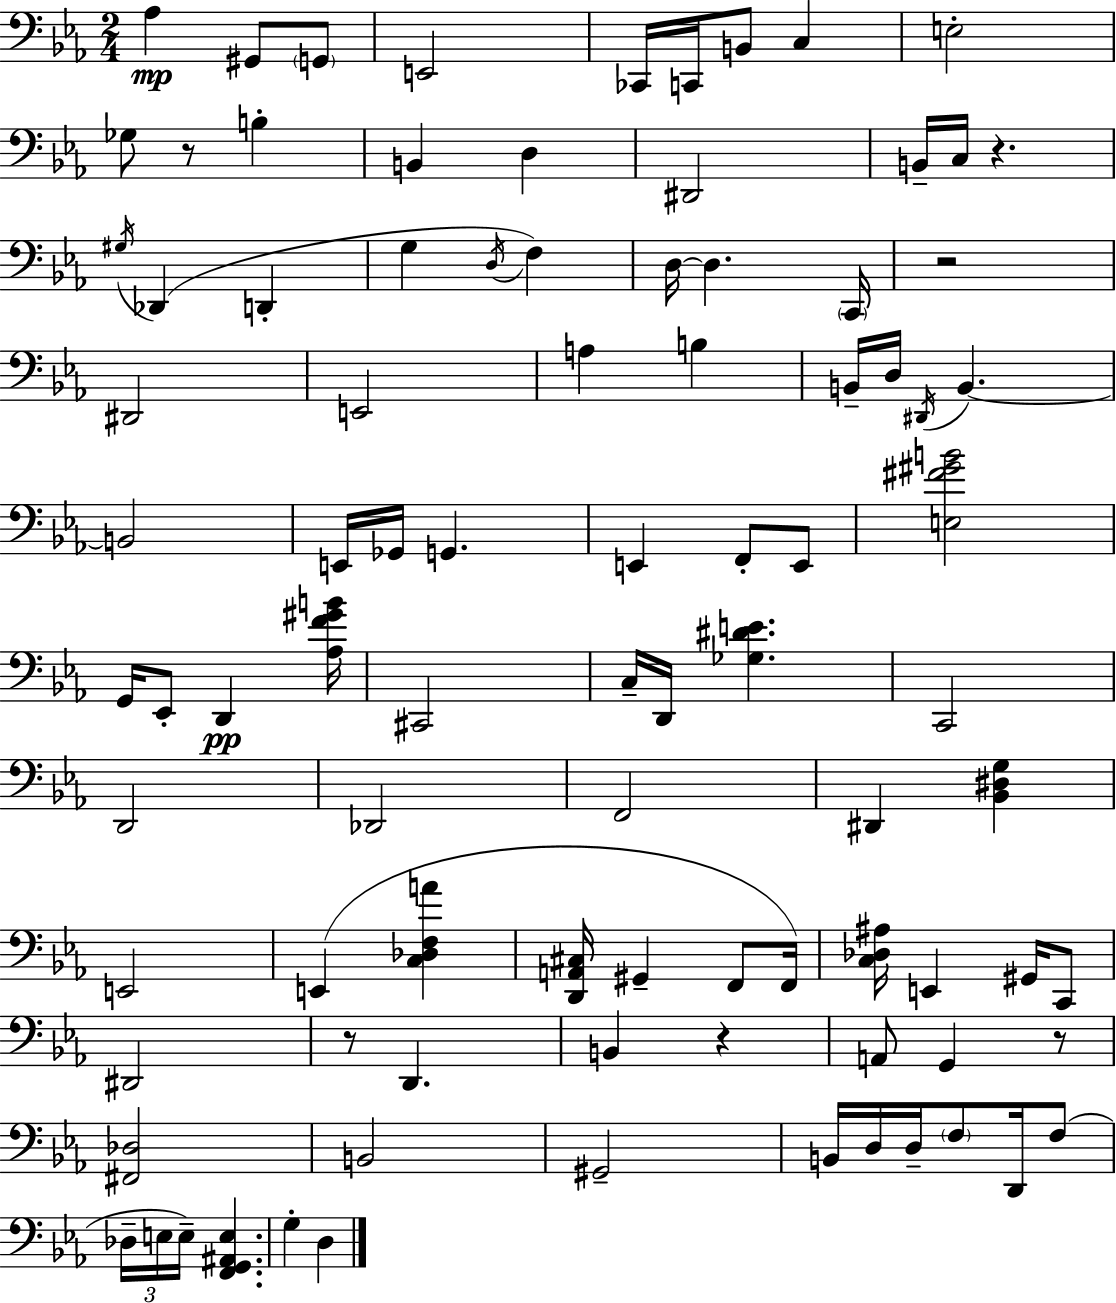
X:1
T:
M:2/4
L:1/8
K:Cm clef=bass
!mp!A,2 ^G,, =G,, | =E,,4 | _C,,/2 =C,,/2 =B,, =C,2 | .=E,4 |
_G, z .=B,2 | =B,,2 D,2 | ^D,,4 | !tenuto!=B,,/2 C,/2 z3 |
{/^G,/2} (_D,,2 .=D,,2 | G,2 {/D,/2} F,2) | D,/2- D,3 C,,/2 | z4 |
^D,,4 | =E,,4 | =A,2 =B,2 | !tenuto!=B,,/2 D,/2 {/^D,,/2} =B,,3- |
=B,,4 | =E,,/2 _G,,/2 =G,,3 | =E,,2 .F,, =E,, | [=E,^F^G=B]4 |
G,,/2 .E,, !pp!D,,2 [A,F^G=B]/2 | ^C,,4 | !tenuto!C,/2 D,,/2 [_G,^D=E]3 | C,,4 |
D,,4 | _D,,4 | F,,4 | ^D,,2 [B,,^D,G,]2 |
=E,,4 | (=E,,2 [C,_D,F,=A]2 | [D,,=A,,^C,]/2 !tenuto!^G,,2 F,, F,,/2) | [C,_D,^A,]/2 =E,,2 ^G,,/2 C,, |
^D,,4 | z D,,3 | =B,,2 z2 | =A,, G,,2 z |
[^F,,_D,]4 | =B,,4 | !tenuto!^G,,4 | =B,,/2 D,/2 !tenuto!D,/2 F, D,,/2 (F, |
(3!tenuto!_D,/2 =E,/2 !tenuto!=E,/2) [F,,G,,^A,,=E,]3 | .G,2 D,2 |]